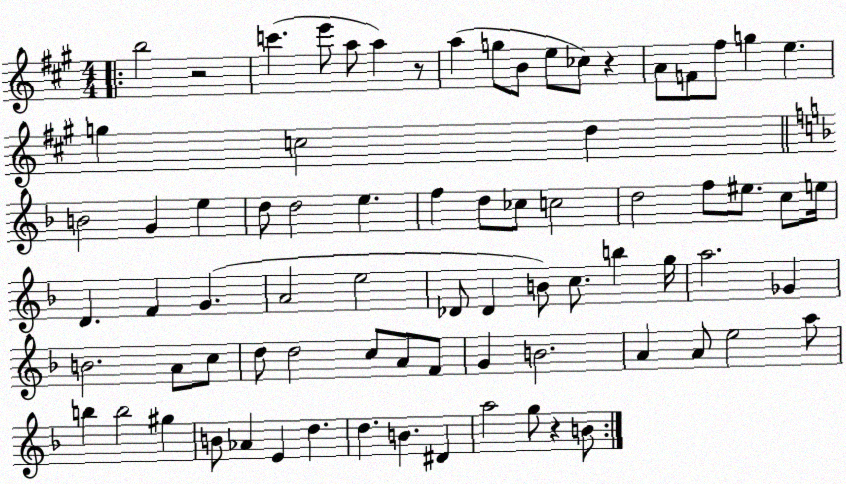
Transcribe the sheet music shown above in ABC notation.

X:1
T:
M:4/4
L:1/8
K:A
|: b4 z4 | (=c'3 e' a a2) z | (a2 =g B e _c) z2 | A =F ^f =g2 e3 |
=g2 =c4 d2 ||
K:Dm
=B4 G2 e2 | d d4 e3 | f2 d _c =c4 | d4 f ^e3/2 c =e/2 |
D3 F2 (G3 | A4 e4 | _D _D2 =B) c3/2 =b2 g/2 | a6 _G2 |
=B6 A c | d d4 c A F | G2 =B6 | A2 A e4 a |
=b2 =b4 ^g2 | =B _A2 E2 d3 | d3 =B3 ^D2 | a4 g z2 =B :|